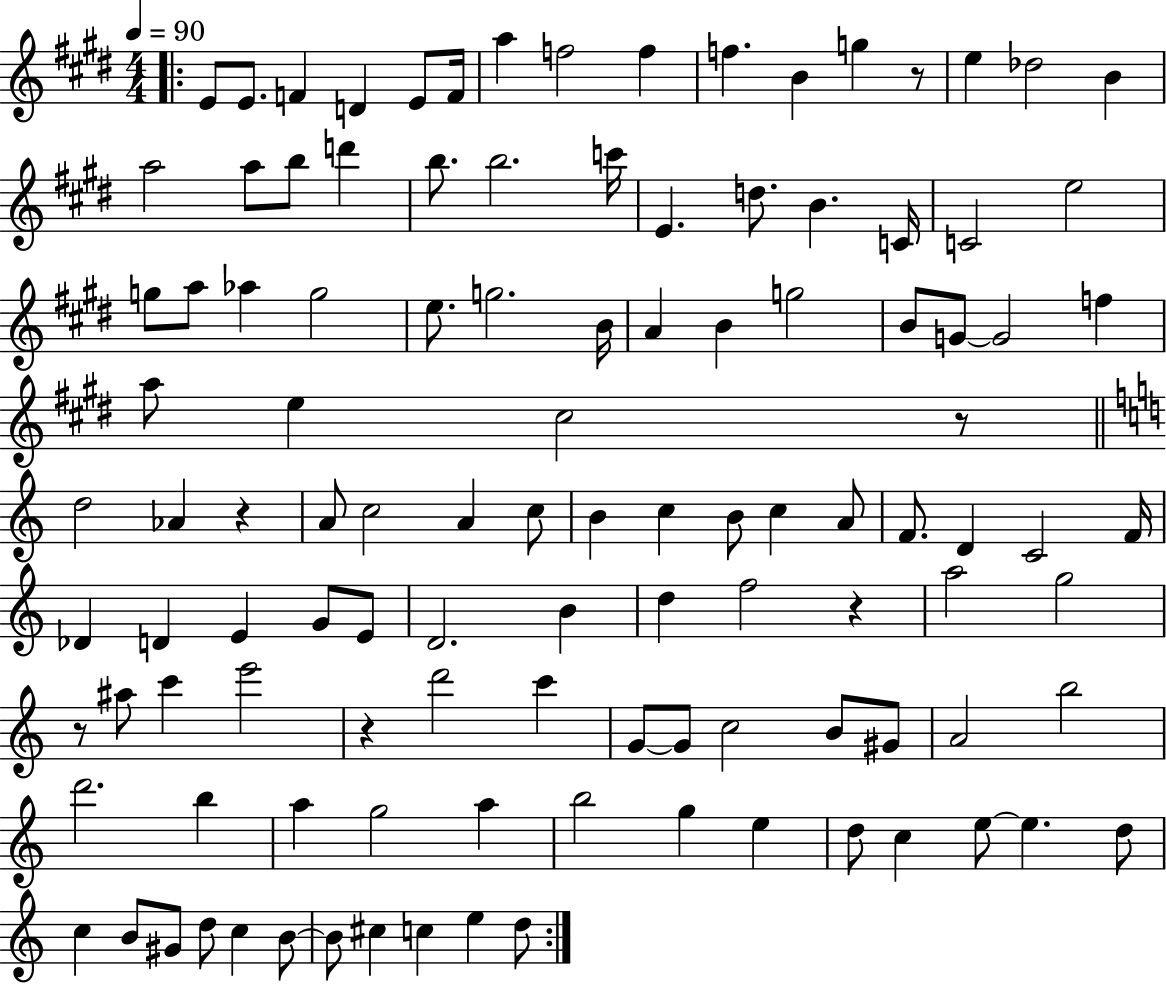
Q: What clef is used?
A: treble